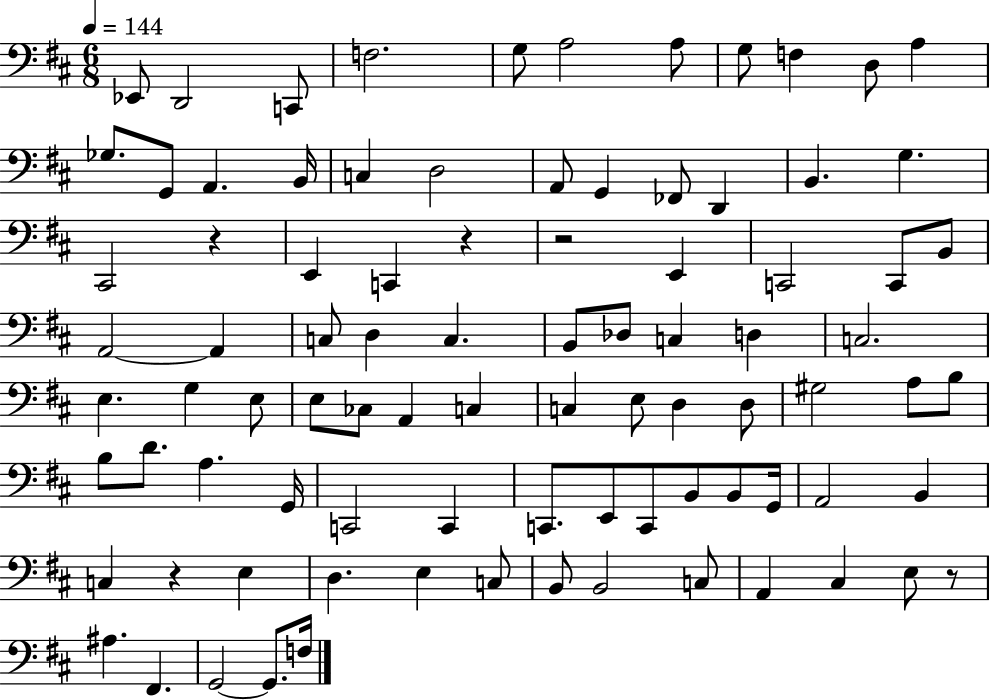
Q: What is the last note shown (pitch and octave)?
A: F3